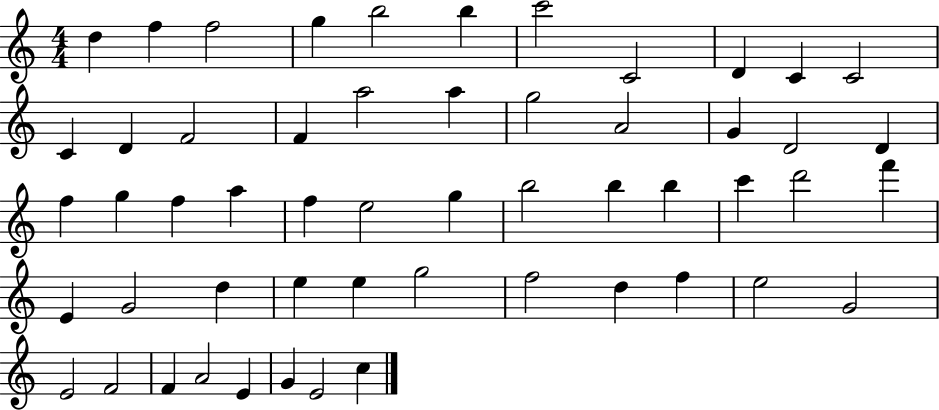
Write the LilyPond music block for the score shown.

{
  \clef treble
  \numericTimeSignature
  \time 4/4
  \key c \major
  d''4 f''4 f''2 | g''4 b''2 b''4 | c'''2 c'2 | d'4 c'4 c'2 | \break c'4 d'4 f'2 | f'4 a''2 a''4 | g''2 a'2 | g'4 d'2 d'4 | \break f''4 g''4 f''4 a''4 | f''4 e''2 g''4 | b''2 b''4 b''4 | c'''4 d'''2 f'''4 | \break e'4 g'2 d''4 | e''4 e''4 g''2 | f''2 d''4 f''4 | e''2 g'2 | \break e'2 f'2 | f'4 a'2 e'4 | g'4 e'2 c''4 | \bar "|."
}